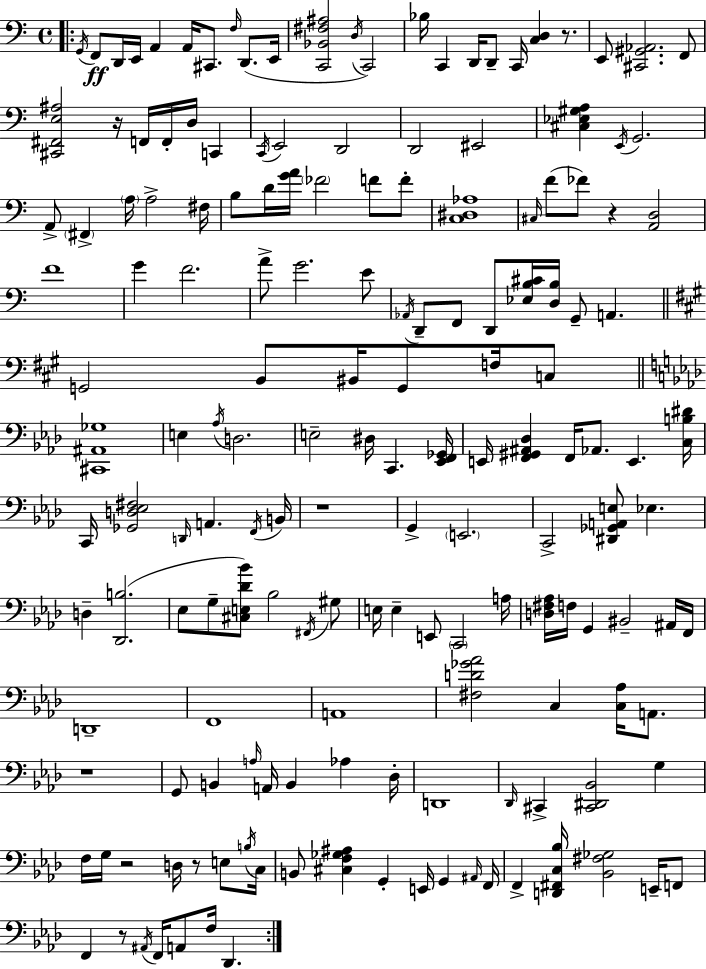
X:1
T:
M:C
L:1/8
K:Am clef=bass
|: {/G,,/2} !ff!F,, D,,/2 E,,/2 A,,2 A,,/2 ^C,,3/2 {F,/2} (D,,3/2 E,,/2 | [C,,_B,,^F,^A,]4 {/D,/2} C,,4) | _B,/2 C,,2 D,,/2 !tenuto!D,, C,,/2 [C,D,]2 z3/2 | E,, [^C,,^G,,_A,,]6 F,, |
[^C,,^F,,E,^A,]4 z/2 =F,,/2 .=F,,/2 D,/2 =C,,2 | {/C,,/2} E,,4 D,,4 | D,,4 ^E,,4 | [^C,_E,^G,A,]2 {/=E,,/2} =G,,6 |
!accent!A,, !accent!^F,,2 A,/2 !accent!A,4 ^F,/2 | B, D/2 [GA]/2 _F4 =F .=F | [C,^D,_A,]8 | {^C,/2} (F _F) z2 [A,,D,]4 |
F8 | G2 F6 | !accent!A G6 E | {/_A,,/2} !tenuto!D,, F,, D,, [_E,B,^C]/2 [D,B,]/2 !tenuto!G,, =A,,3 ||
K:A clef=bass
=G,,4 B,, ^B,,/2 =G,, =F,/2 =C, ||
K:Ab clef=bass
[^C,,^A,,_G,]8 | =E,2 {/A,/2} =D,6 | !tenuto!=E,4 ^D,/2 C,,3 [_E,,F,,_G,,]/2 | =E,,/2 [F,,^G,,^A,,D,]2 F,,/2 _A,,3/2 =E,,3 [C,=B,^D]/2 |
C,,/2 [_G,,=D,E,^F,]4 {=D,,/2} =A,,3 {/=F,,/2} =B,,/2 | z8 | !accent!G,,2 =E,,6 | !accent!C,,4 [^D,,_G,,=A,,=E,] _E,3 |
!tenuto!=D,2 ([_D,,=B,]6 | E, !tenuto!G, [^C,=E,DB]) B,4 {/^F,,/2} ^G, | =E,/2 !tenuto!=E,2 =E,, C,,4 =A,/2 | [=D,^F,A,]/2 =F,/2 G,,2 !tenuto!^B,,4 ^A,,/2 =F,,/2 |
!tenuto!=D,,8 | F,,8 | =A,,8 | [^F,=D_GA]4 C,2 [C,A,]/2 =A,,3/2 |
z8 | G,, =B,,2 {=A,/2} =A,,/2 =B,,2 _A,2 .D,/2 | =D,,8 | {D,,/2} !accent!^C,,2 [^C,,^D,,B,,]4 G,2 |
F,/2 G,/2 z4 =D,/2 z =E, {/=B,/2} C,/2 | =B,, [^C,F,_G,^A,]2 .=G,,2 =E,,/2 =G,,2 {^A,,/2} F,,/2 | !accent!F,,2 [=D,,^F,,C,B,]/2 [B,,^F,_G,]4 !tenuto!=E,,/2 =F,, | F,,2 z {/^A,,/2} F,,/2 =A,, F,/2 D,,3 :|